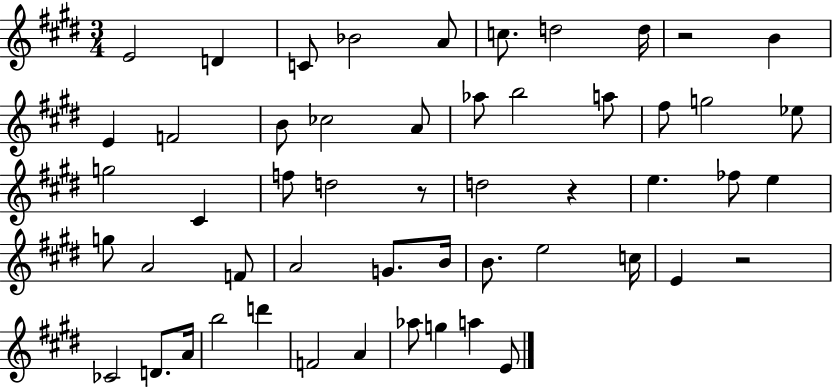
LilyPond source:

{
  \clef treble
  \numericTimeSignature
  \time 3/4
  \key e \major
  e'2 d'4 | c'8 bes'2 a'8 | c''8. d''2 d''16 | r2 b'4 | \break e'4 f'2 | b'8 ces''2 a'8 | aes''8 b''2 a''8 | fis''8 g''2 ees''8 | \break g''2 cis'4 | f''8 d''2 r8 | d''2 r4 | e''4. fes''8 e''4 | \break g''8 a'2 f'8 | a'2 g'8. b'16 | b'8. e''2 c''16 | e'4 r2 | \break ces'2 d'8. a'16 | b''2 d'''4 | f'2 a'4 | aes''8 g''4 a''4 e'8 | \break \bar "|."
}